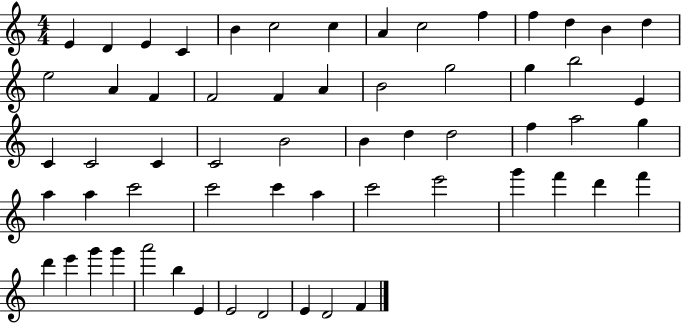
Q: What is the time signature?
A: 4/4